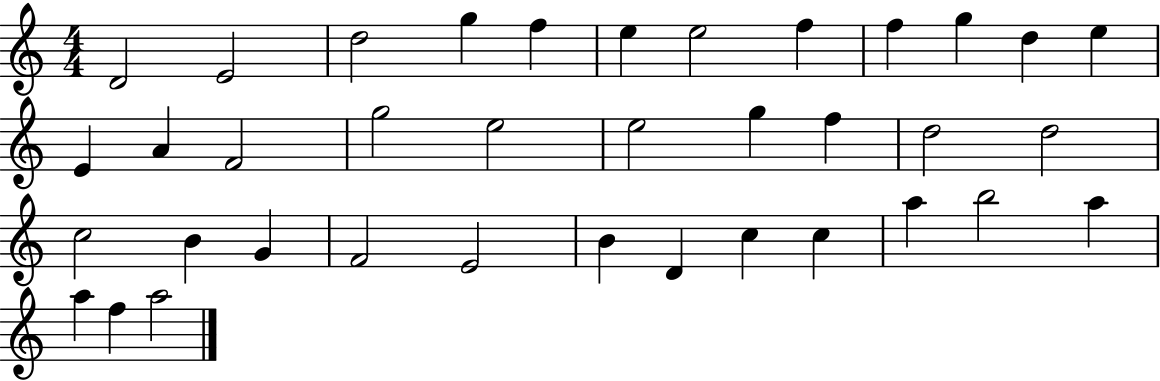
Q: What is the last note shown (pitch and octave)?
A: A5